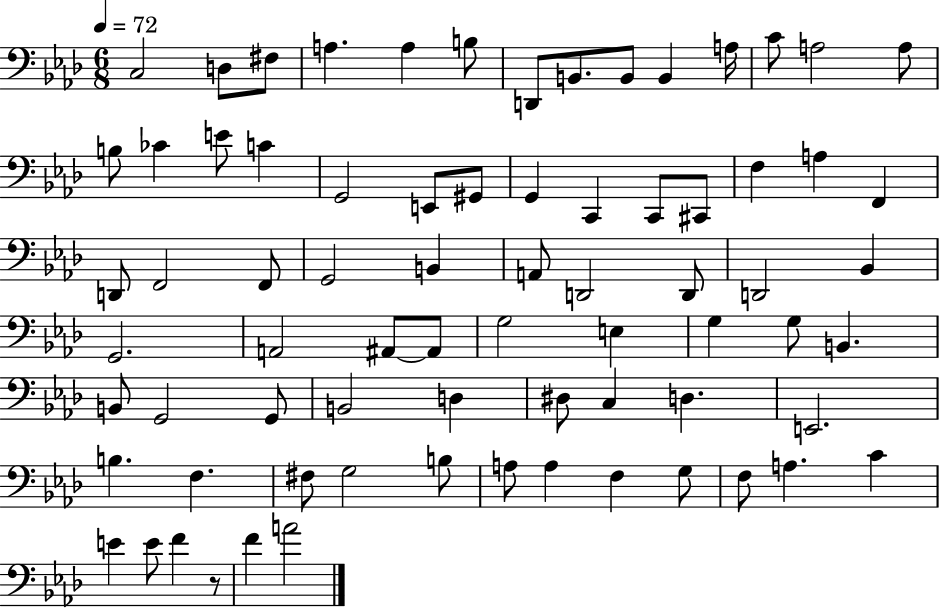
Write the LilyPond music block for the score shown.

{
  \clef bass
  \numericTimeSignature
  \time 6/8
  \key aes \major
  \tempo 4 = 72
  c2 d8 fis8 | a4. a4 b8 | d,8 b,8. b,8 b,4 a16 | c'8 a2 a8 | \break b8 ces'4 e'8 c'4 | g,2 e,8 gis,8 | g,4 c,4 c,8 cis,8 | f4 a4 f,4 | \break d,8 f,2 f,8 | g,2 b,4 | a,8 d,2 d,8 | d,2 bes,4 | \break g,2. | a,2 ais,8~ ais,8 | g2 e4 | g4 g8 b,4. | \break b,8 g,2 g,8 | b,2 d4 | dis8 c4 d4. | e,2. | \break b4. f4. | fis8 g2 b8 | a8 a4 f4 g8 | f8 a4. c'4 | \break e'4 e'8 f'4 r8 | f'4 a'2 | \bar "|."
}